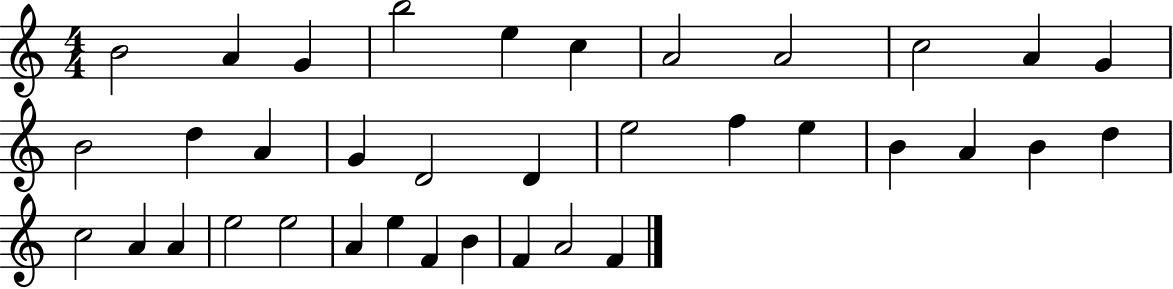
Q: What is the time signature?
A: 4/4